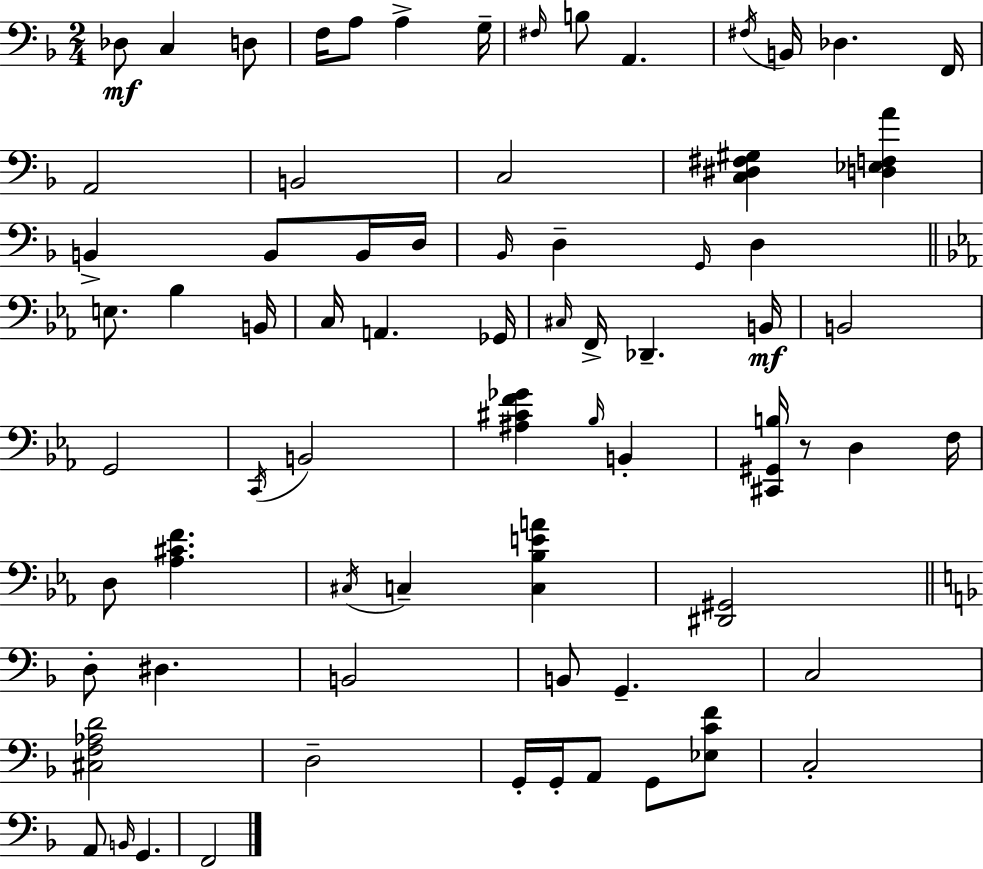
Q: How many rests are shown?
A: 1